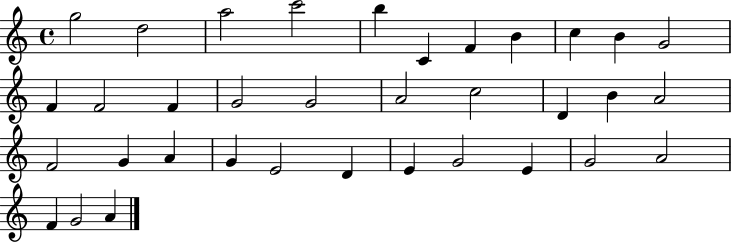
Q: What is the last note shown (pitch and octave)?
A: A4